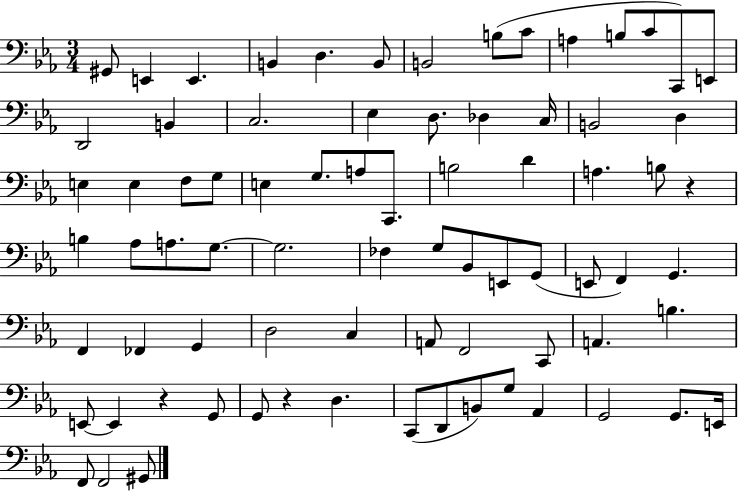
{
  \clef bass
  \numericTimeSignature
  \time 3/4
  \key ees \major
  gis,8 e,4 e,4. | b,4 d4. b,8 | b,2 b8( c'8 | a4 b8 c'8 c,8) e,8 | \break d,2 b,4 | c2. | ees4 d8. des4 c16 | b,2 d4 | \break e4 e4 f8 g8 | e4 g8. a8 c,8. | b2 d'4 | a4. b8 r4 | \break b4 aes8 a8. g8.~ | g2. | fes4 g8 bes,8 e,8 g,8( | e,8 f,4) g,4. | \break f,4 fes,4 g,4 | d2 c4 | a,8 f,2 c,8 | a,4. b4. | \break e,8~ e,4 r4 g,8 | g,8 r4 d4. | c,8( d,8 b,8) g8 aes,4 | g,2 g,8. e,16 | \break f,8 f,2 gis,8 | \bar "|."
}